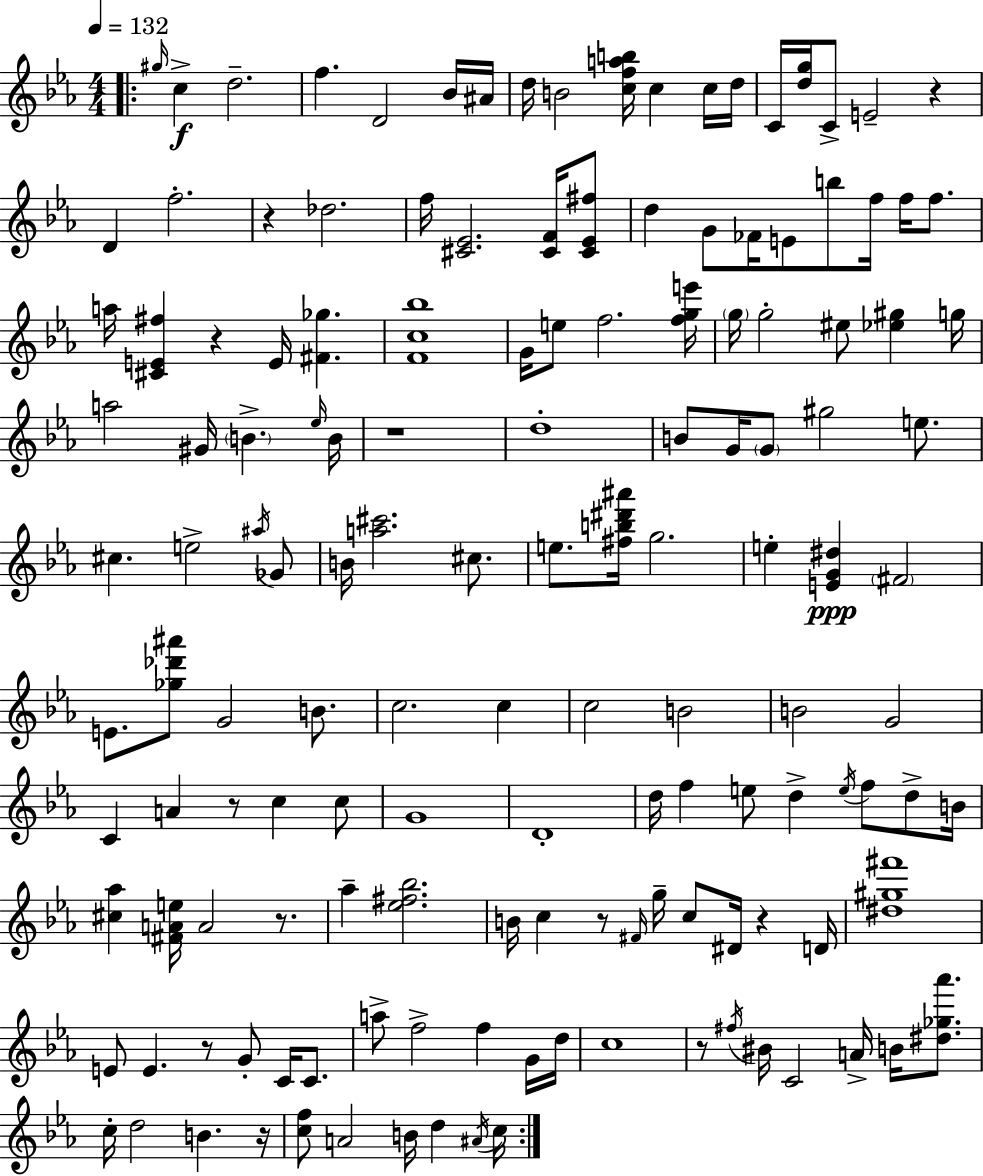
{G#5/s} C5/q D5/h. F5/q. D4/h Bb4/s A#4/s D5/s B4/h [C5,F5,A5,B5]/s C5/q C5/s D5/s C4/s [D5,G5]/s C4/e E4/h R/q D4/q F5/h. R/q Db5/h. F5/s [C#4,Eb4]/h. [C#4,F4]/s [C#4,Eb4,F#5]/e D5/q G4/e Fb4/s E4/e B5/e F5/s F5/s F5/e. A5/s [C#4,E4,F#5]/q R/q E4/s [F#4,Gb5]/q. [F4,C5,Bb5]/w G4/s E5/e F5/h. [F5,G5,E6]/s G5/s G5/h E#5/e [Eb5,G#5]/q G5/s A5/h G#4/s B4/q. {Eb5/s} B4/s R/w D5/w B4/e G4/s G4/e G#5/h E5/e. C#5/q. E5/h {A#5/s} Gb4/e B4/s [A5,C#6]/h. C#5/e. E5/e. [F#5,B5,D#6,A#6]/s G5/h. E5/q [E4,G4,D#5]/q F#4/h E4/e. [Gb5,Db6,A#6]/e G4/h B4/e. C5/h. C5/q C5/h B4/h B4/h G4/h C4/q A4/q R/e C5/q C5/e G4/w D4/w D5/s F5/q E5/e D5/q {E5/s} F5/e D5/e B4/s [C#5,Ab5]/q [F#4,A4,E5]/s A4/h R/e. Ab5/q [Eb5,F#5,Bb5]/h. B4/s C5/q R/e {F#4/s} G5/s C5/e D#4/s R/q D4/s [D#5,G#5,F#6]/w E4/e E4/q. R/e G4/e C4/s C4/e. A5/e F5/h F5/q G4/s D5/s C5/w R/e {F#5/s} B#4/s C4/h A4/s B4/s [D#5,Gb5,Ab6]/e. C5/s D5/h B4/q. R/s [C5,F5]/e A4/h B4/s D5/q {A#4/s} C5/s